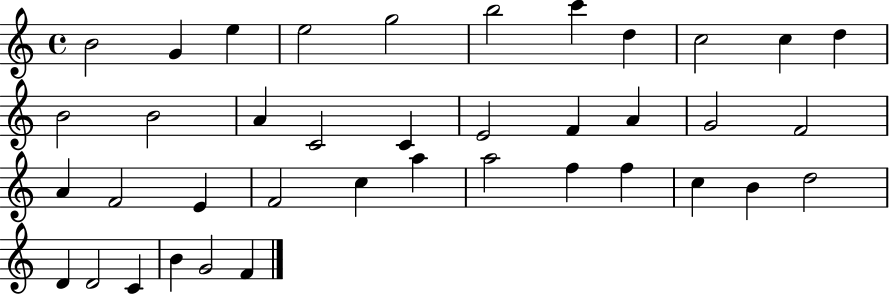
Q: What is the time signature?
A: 4/4